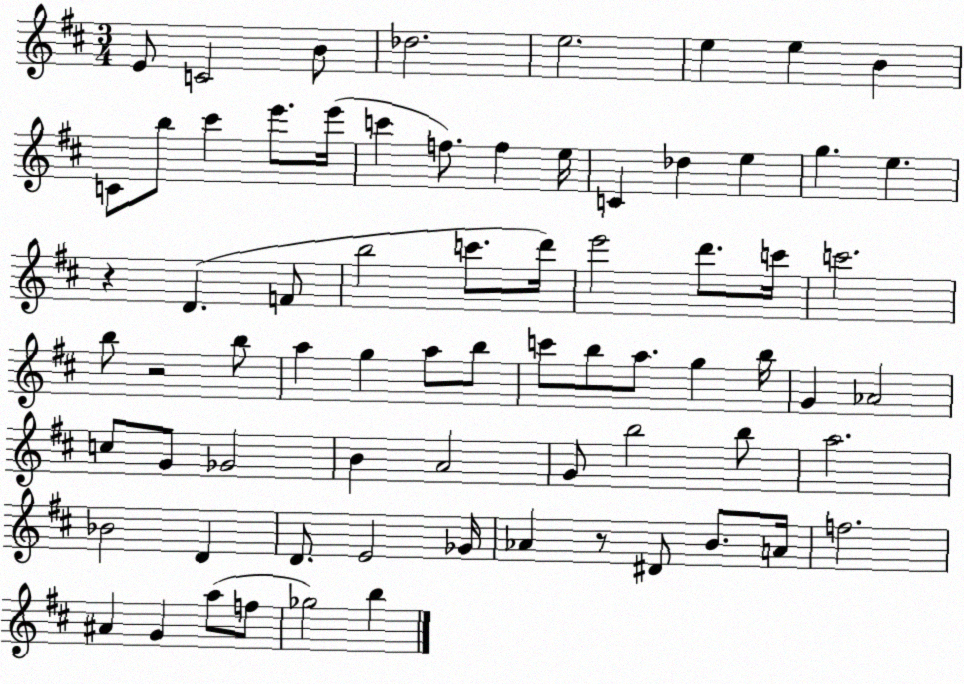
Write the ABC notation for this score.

X:1
T:
M:3/4
L:1/8
K:D
E =C4 B | _d6 | e6 | e2 e2 B2 |
=C b ^c'2 e'3/2 (e'/2 | =c'2 =f3/2) =f2 e/2 | =C2 _d2 e2 | g3 e3 |
z2 (D3 =F | b4 =c'3/2 d'/2) | e'4 d'3/2 =c'/2 | =c'6 |
b z4 b | a2 g2 a b | =c' b a3/2 g2 b/2 | G2 _A4 |
=c G _G4 | B2 A4 | G b4 b | a6 |
_B4 D2 | D3/2 E4 _G/2 | _A2 z ^D B3/2 =A/2 | =f6 |
^A2 G2 (=a =f | _g4) b2 |]